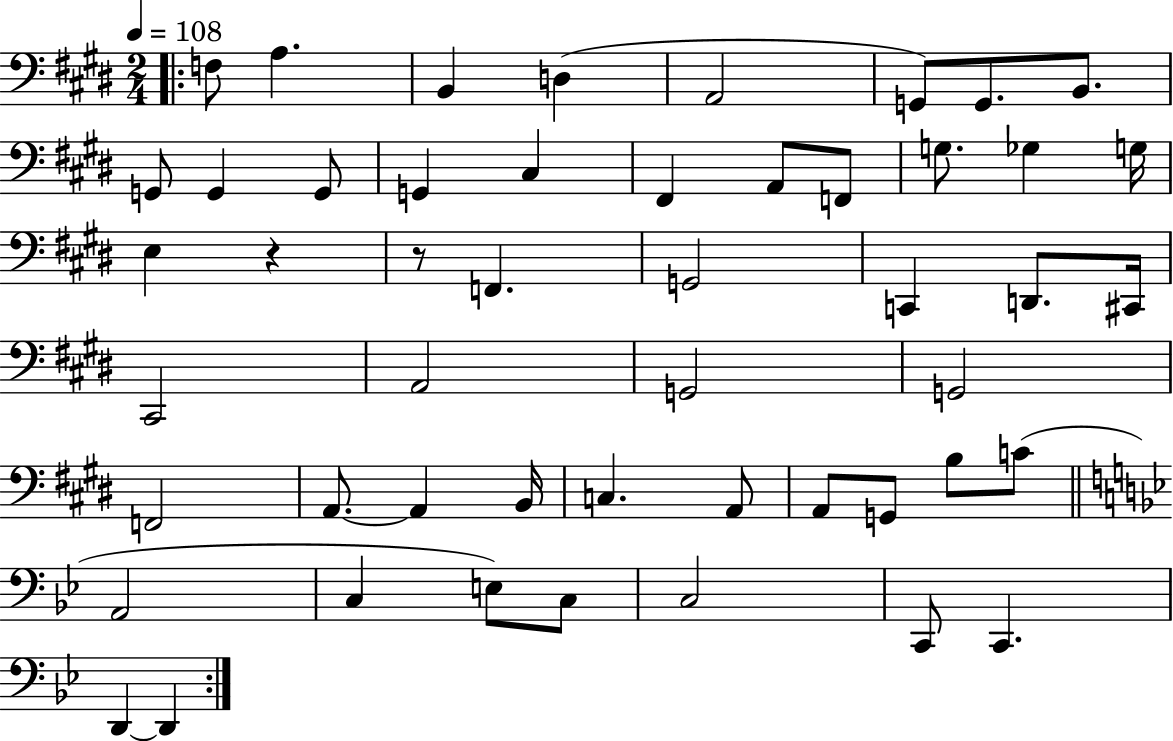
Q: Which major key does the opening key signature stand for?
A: E major